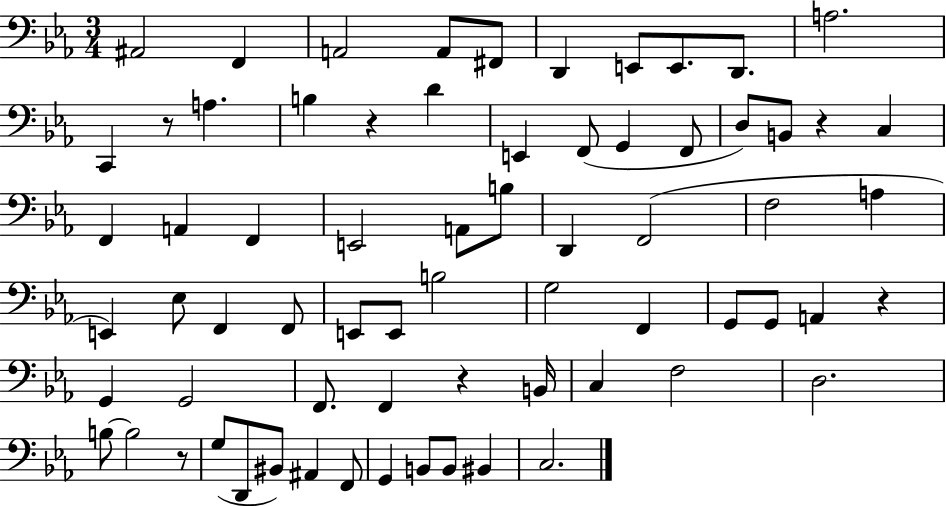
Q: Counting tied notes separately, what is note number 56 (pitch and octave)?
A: B#2